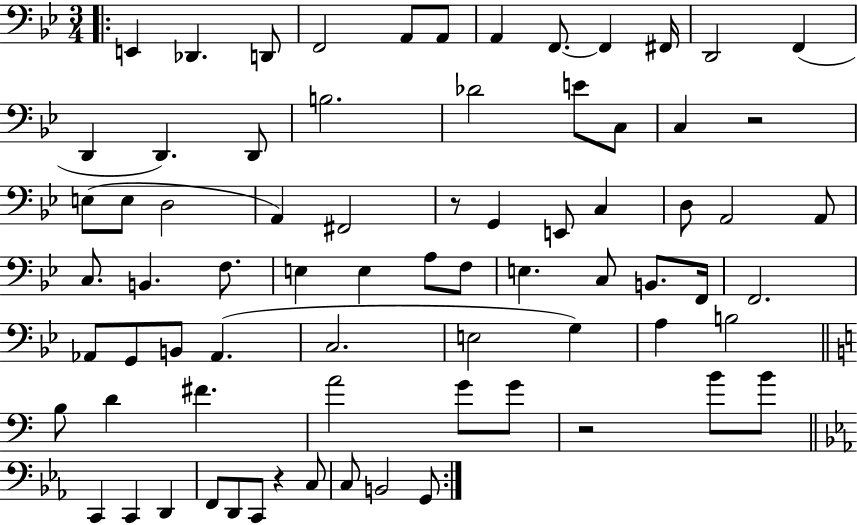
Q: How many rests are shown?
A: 4